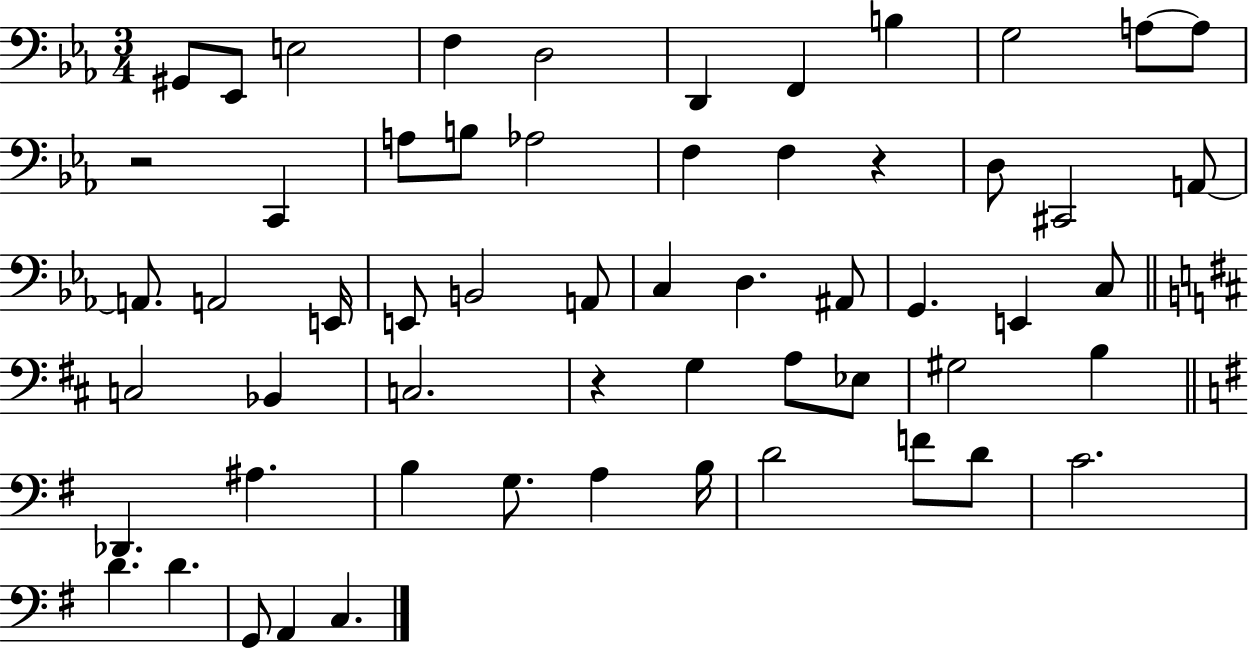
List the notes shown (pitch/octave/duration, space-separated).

G#2/e Eb2/e E3/h F3/q D3/h D2/q F2/q B3/q G3/h A3/e A3/e R/h C2/q A3/e B3/e Ab3/h F3/q F3/q R/q D3/e C#2/h A2/e A2/e. A2/h E2/s E2/e B2/h A2/e C3/q D3/q. A#2/e G2/q. E2/q C3/e C3/h Bb2/q C3/h. R/q G3/q A3/e Eb3/e G#3/h B3/q Db2/q. A#3/q. B3/q G3/e. A3/q B3/s D4/h F4/e D4/e C4/h. D4/q. D4/q. G2/e A2/q C3/q.